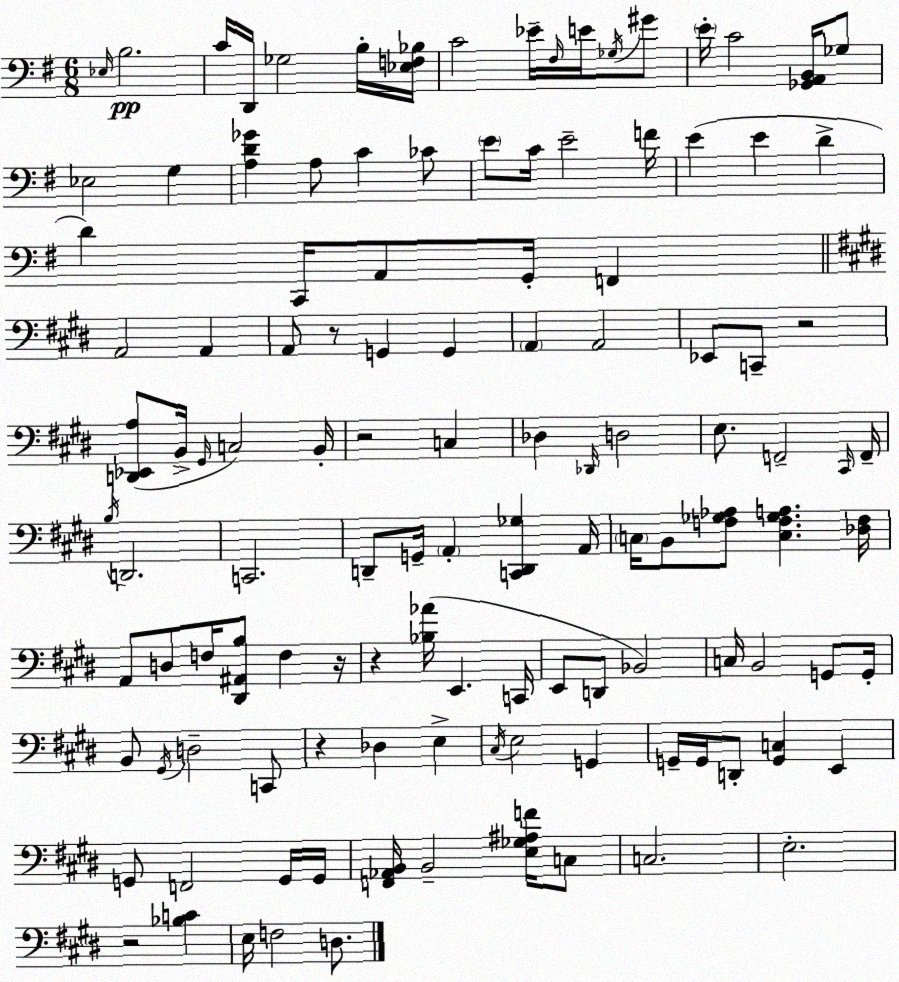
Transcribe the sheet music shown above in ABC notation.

X:1
T:
M:6/8
L:1/8
K:G clef=bass
{_E,/2} !pp!B,6 | C/2 D,,/2 _G,4 .B,/2 [_E,=F,_B,]/2 | C4 !tenuto!_E/2 {F,/2} =E/2 {/_G,/2} ^G | .E/2 C4 [_G,,A,,B,,]/2 _G, |
_E,4 G,2 | [A,D_G]2 A, C2 _C | E C/2 !tenuto!E4 =F/2 | (E2 E2 !accent!D2 |
D2) C,,/2 A,, .G,,/2 =F,,2 ||
K:E clef=bass
A,,4 A,,2 | A,, z =G,,2 =G,,2 | A,,2 A,,4 | _E,, !tenuto!=C,, z4 |
([=D,,_E,,A,] !accent!B,,/2 {G,,/2} =C,4) .B,,/2 | z4 =C,2 | _D,2 {_D,,/2} =D,4 | E,3/2 !tenuto!=F,,4 {C,,/2} !tenuto!=F,,/2 |
{/B,/2} =D,,6 | =C,,6 | !tenuto!=D,, !tenuto!=G,,/2 .A,,2 [=C,,=D,,_G,]2 A,,/2 | =C,/2 B,, [=F,_G,_A,] [=C,=F,_G,=A,]3 [_D,=F,]/2 |
A,, =D, =F,/2 [^D,,^A,,B,] =F,2 z/2 | z2 ([_B,_A]/2 E,,3 =C,,/2 | E,, =D,, _B,,4) | =C,/2 B,,4 =G,, .=G,,/2 |
B,, {/G,,/2} !tenuto!=D,4 =C,, | z2 _D,2 !accent!E,2 | {/C,/2} E,4 =G,,2 | !tenuto!=G,,/2 =G,,/2 .=D,, [=G,,=C,]2 E,,2 |
=G,, =F,,4 =G,,/2 =G,,/2 | [=F,,_A,,B,,]/2 !tenuto!B,,4 [E,_G,^A,=F]/2 =C, | =C,6 | .E,6 |
z4 [_B,=C]2 | E,/2 =F,4 =D,3/2 |]